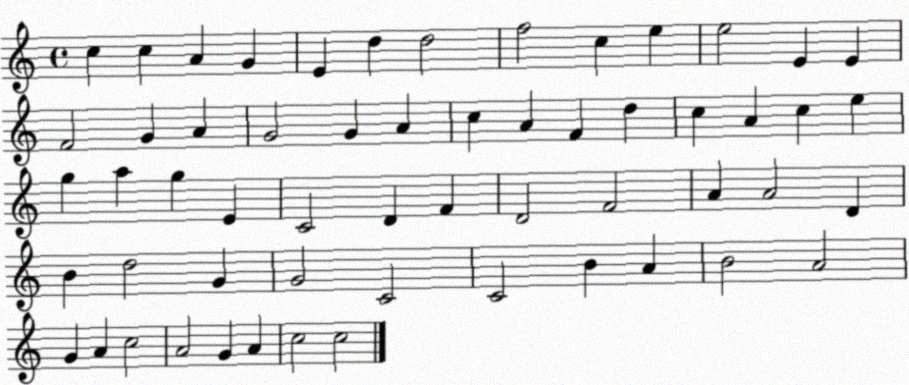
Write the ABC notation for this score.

X:1
T:
M:C
L:1/8
K:C
c2 c2 A2 G2 | E2 d2 d4 | f4 c2 e2 | e4 E2 E2 |
F4 G2 A2 | G4 G2 A2 | c2 A2 F2 d2 | c2 A2 c2 e2 |
g2 a2 g2 E2 | C4 D2 F2 | D4 F4 | A2 A4 D2 |
B2 d4 G2 | G4 C4 | C4 B2 A2 | B4 A4 |
G2 A2 c4 | A4 G2 A2 | c4 c4 |]